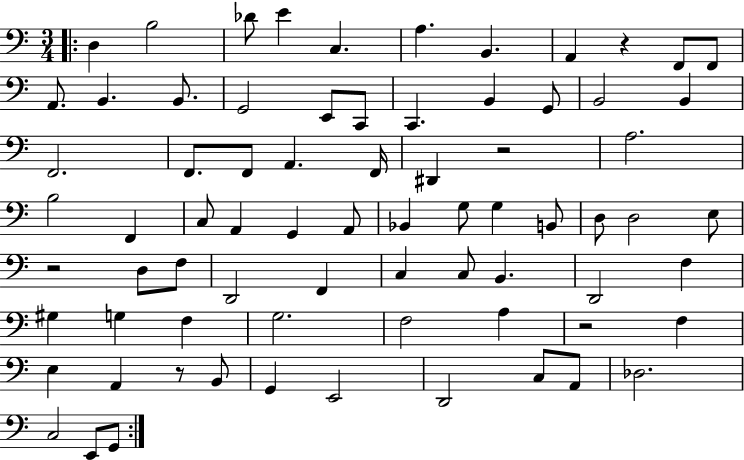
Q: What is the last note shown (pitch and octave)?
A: G2